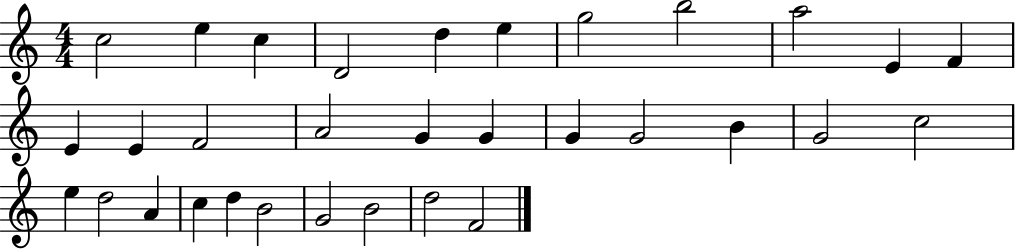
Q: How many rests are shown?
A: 0